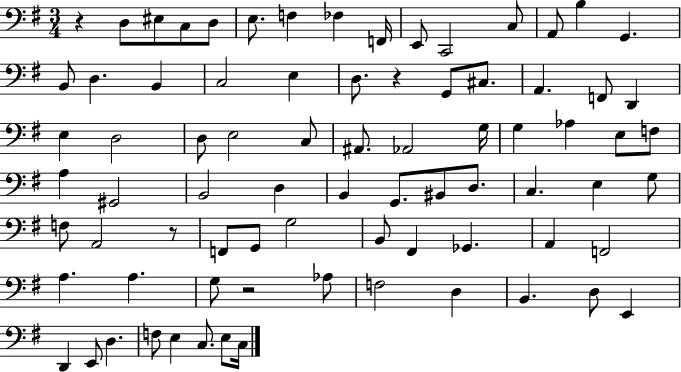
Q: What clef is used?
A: bass